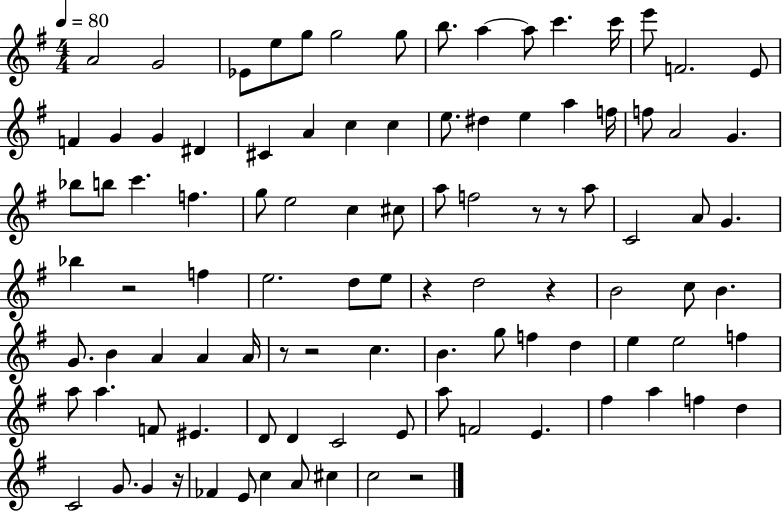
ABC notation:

X:1
T:
M:4/4
L:1/8
Q:1/4=80
K:G
A4 G4 | _E =e g g4 g | b3/2 a2- a c'3 c'/2 | e' =F6 E |
=F2 G2 G2 ^D2 | ^C2 A2 =c2 =c2 | e3/2 ^d2 e2 a2 =f/2 | =f A4 G3 |
_b =b c'3 =f3 | g e4 c2 ^c | a =f4 z z a | C4 A G3 |
_b2 z4 =f2 | e6 d e | z2 d4 z2 | B4 c B3 |
G3/2 B2 A2 A2 A/2 | z z4 c3 | B3 g =f2 d2 | e2 e4 =f2 |
a a3 =F ^E3 | D D2 C4 E | a =F4 E3 | f2 a2 =f2 d2 |
C4 G3/2 G2 z/2 | _F2 E c2 A ^c2 | c4 z4 |]